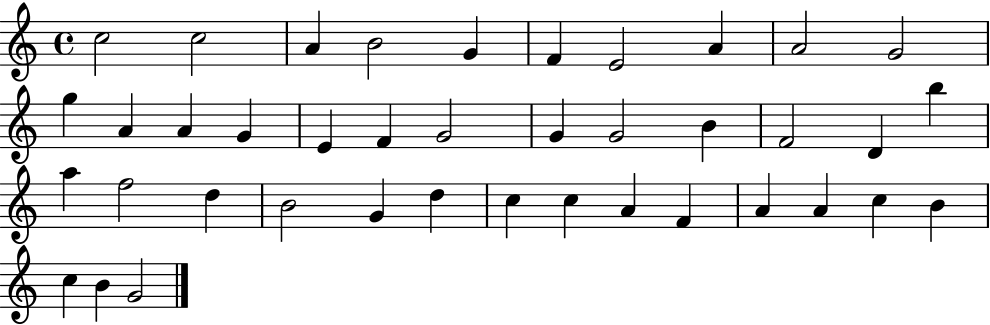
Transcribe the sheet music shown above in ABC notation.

X:1
T:
M:C
L:1/8
K:C
c4 c4 | A2 B4 G2 | F2 E4 A2 | A4 G4 |
g2 A2 A2 G2 | E2 F2 G4 | G2 G4 B2 | F4 D2 b2 |
a2 f4 d2 | B4 G2 d2 | c2 c2 A2 F2 | A2 A2 c2 B2 |
c2 B2 G4 |]